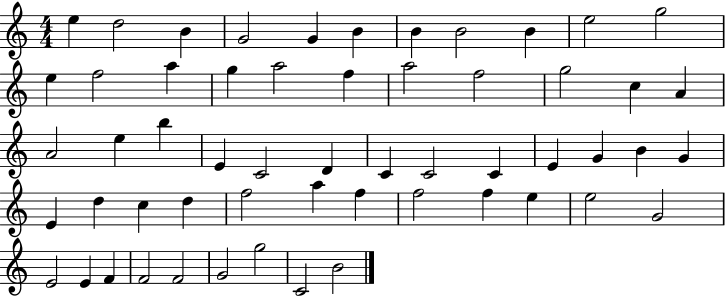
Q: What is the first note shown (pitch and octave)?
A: E5